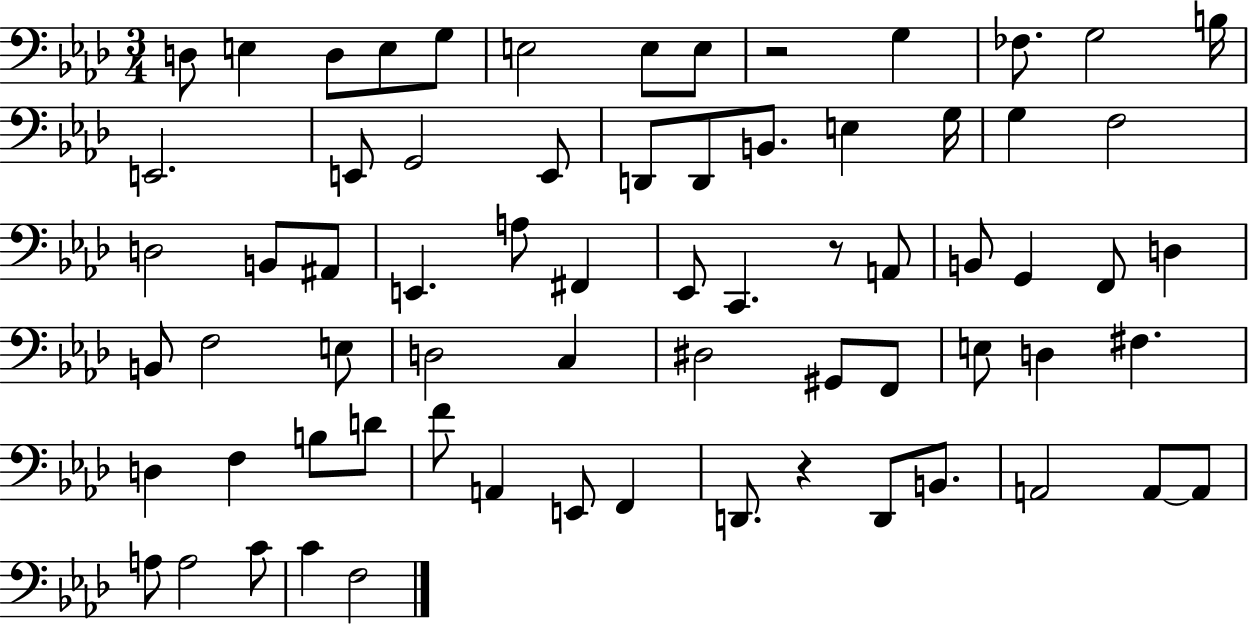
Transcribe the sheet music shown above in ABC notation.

X:1
T:
M:3/4
L:1/8
K:Ab clef=bass
=D, =E,2 =D, =E, G, | =E,4 =E, =E, | z4 G,2 | _F,3/2 G,4 =B,/2 |
=E,,6 | =E,, G,,4 =E,, | =D,, =D,, =B,,3/2 =E,2 G,/2 | G,2 F,4 |
=D,4 =B,, ^A,, | =E,,3 =A, ^F,,2 | E,, C,,3 z =A,, | =B,, G,,2 F,, =D,2 |
=B,, F,4 =E, | =D,4 C,2 | ^D,4 ^G,, F,, | =E, =D,2 ^F,3 |
=D,2 F,2 =B, =D | F =A,,2 =E,, F,,2 | =D,,3/2 z2 =D,, =B,,3/2 | =A,,4 =A,,- =A,, |
=A, =A,4 C | C2 F,4 |]